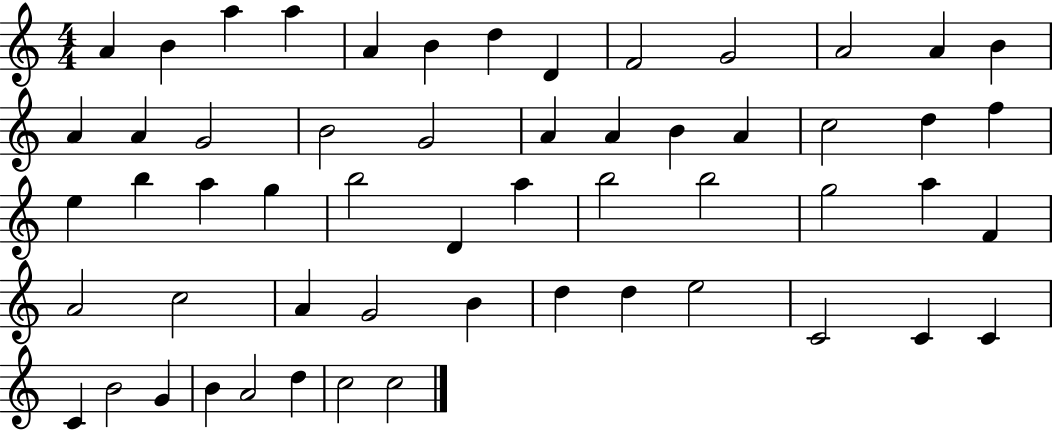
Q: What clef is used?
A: treble